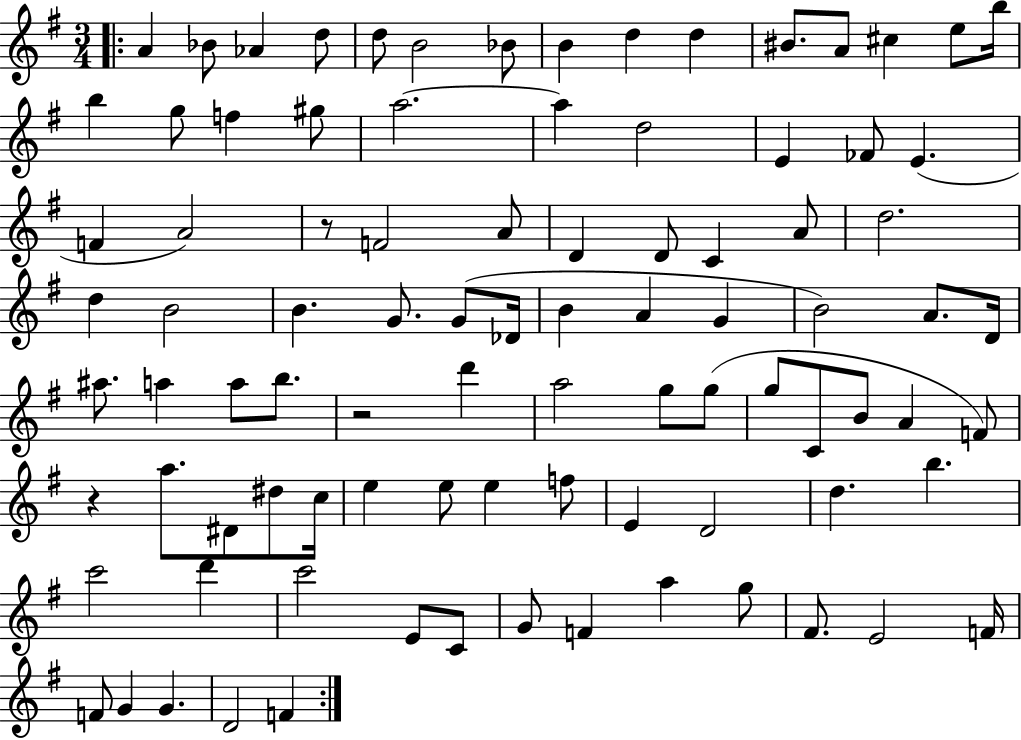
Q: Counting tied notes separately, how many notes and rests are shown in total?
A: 91